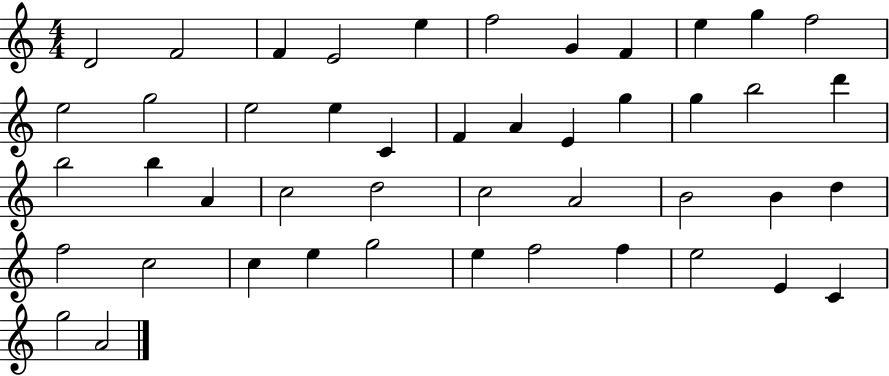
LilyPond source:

{
  \clef treble
  \numericTimeSignature
  \time 4/4
  \key c \major
  d'2 f'2 | f'4 e'2 e''4 | f''2 g'4 f'4 | e''4 g''4 f''2 | \break e''2 g''2 | e''2 e''4 c'4 | f'4 a'4 e'4 g''4 | g''4 b''2 d'''4 | \break b''2 b''4 a'4 | c''2 d''2 | c''2 a'2 | b'2 b'4 d''4 | \break f''2 c''2 | c''4 e''4 g''2 | e''4 f''2 f''4 | e''2 e'4 c'4 | \break g''2 a'2 | \bar "|."
}